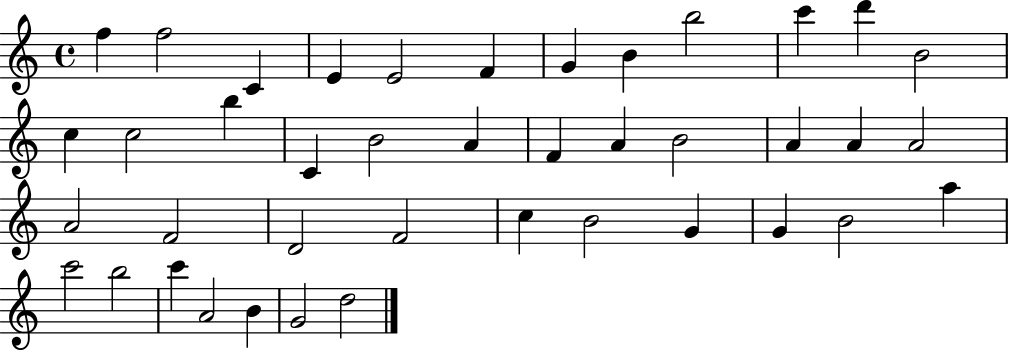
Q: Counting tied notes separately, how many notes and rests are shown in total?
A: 41